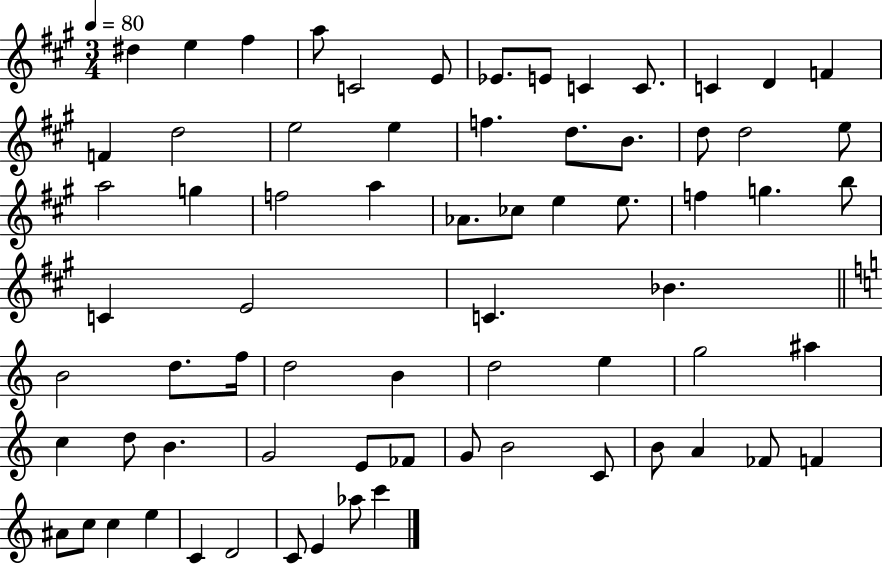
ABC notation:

X:1
T:
M:3/4
L:1/8
Q:1/4=80
K:A
^d2 e2 f2 | a =C4 E | _E3/2 =E =C2 =C3/2 | =C2 D2 =F2 |
=F2 d4 | e4 e2 | =f3 d3/2 B3/2 | d d4 e |
a4 =g2 | =f4 a2 | _A3/2 _c e2 e3/2 | =f2 =g3 b |
=C2 E4 | =C3 _B3 ||
K:Am
B4 d3/2 f/2 | d4 B2 | d4 e2 | g4 ^a2 |
c2 d B3 | G4 E _F | G B4 C | B A2 _F =F2 |
^A c c2 e2 | C2 D4 | C E2 _a c'2 |]